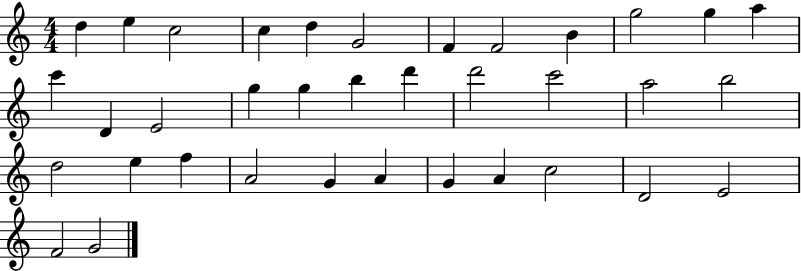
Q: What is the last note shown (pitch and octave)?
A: G4